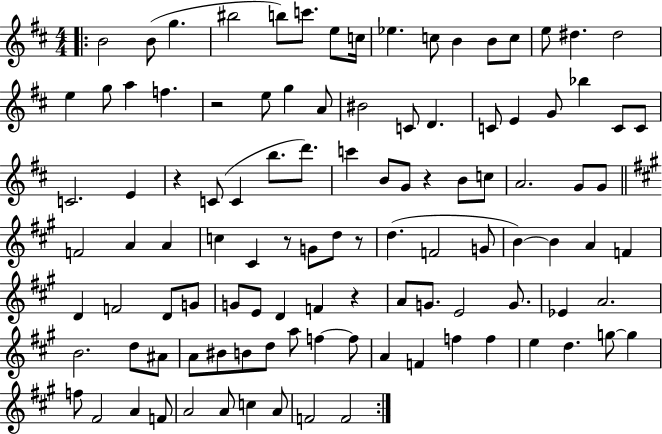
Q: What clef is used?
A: treble